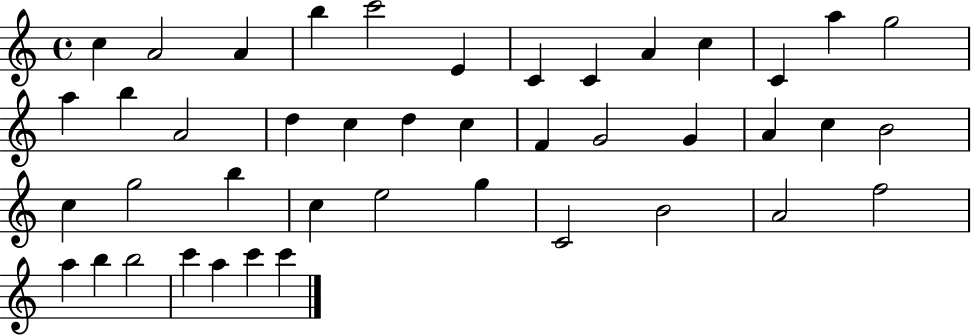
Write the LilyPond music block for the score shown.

{
  \clef treble
  \time 4/4
  \defaultTimeSignature
  \key c \major
  c''4 a'2 a'4 | b''4 c'''2 e'4 | c'4 c'4 a'4 c''4 | c'4 a''4 g''2 | \break a''4 b''4 a'2 | d''4 c''4 d''4 c''4 | f'4 g'2 g'4 | a'4 c''4 b'2 | \break c''4 g''2 b''4 | c''4 e''2 g''4 | c'2 b'2 | a'2 f''2 | \break a''4 b''4 b''2 | c'''4 a''4 c'''4 c'''4 | \bar "|."
}